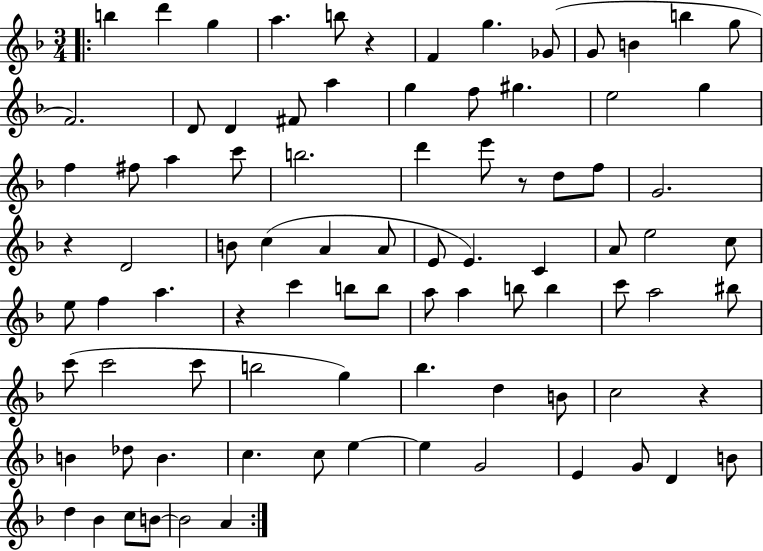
{
  \clef treble
  \numericTimeSignature
  \time 3/4
  \key f \major
  \repeat volta 2 { \bar ".|:" b''4 d'''4 g''4 | a''4. b''8 r4 | f'4 g''4. ges'8( | g'8 b'4 b''4 g''8 | \break f'2.) | d'8 d'4 fis'8 a''4 | g''4 f''8 gis''4. | e''2 g''4 | \break f''4 fis''8 a''4 c'''8 | b''2. | d'''4 e'''8 r8 d''8 f''8 | g'2. | \break r4 d'2 | b'8 c''4( a'4 a'8 | e'8 e'4.) c'4 | a'8 e''2 c''8 | \break e''8 f''4 a''4. | r4 c'''4 b''8 b''8 | a''8 a''4 b''8 b''4 | c'''8 a''2 bis''8 | \break c'''8( c'''2 c'''8 | b''2 g''4) | bes''4. d''4 b'8 | c''2 r4 | \break b'4 des''8 b'4. | c''4. c''8 e''4~ | e''4 g'2 | e'4 g'8 d'4 b'8 | \break d''4 bes'4 c''8 b'8~ | b'2 a'4 | }
}